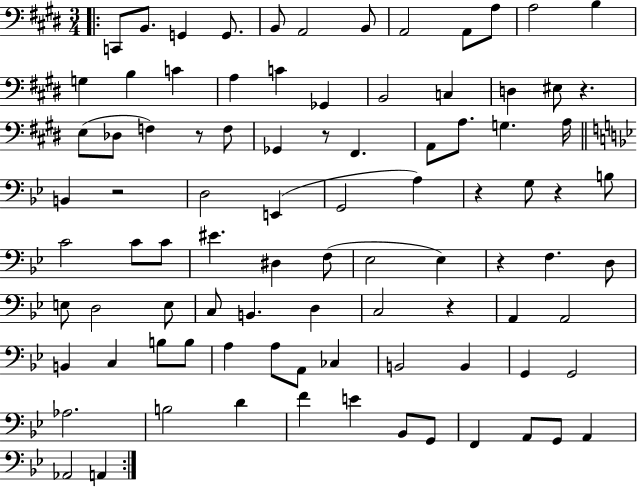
C2/e B2/e. G2/q G2/e. B2/e A2/h B2/e A2/h A2/e A3/e A3/h B3/q G3/q B3/q C4/q A3/q C4/q Gb2/q B2/h C3/q D3/q E#3/e R/q. E3/e Db3/e F3/q R/e F3/e Gb2/q R/e F#2/q. A2/e A3/e. G3/q. A3/s B2/q R/h D3/h E2/q G2/h A3/q R/q G3/e R/q B3/e C4/h C4/e C4/e E#4/q. D#3/q F3/e Eb3/h Eb3/q R/q F3/q. D3/e E3/e D3/h E3/e C3/e B2/q. D3/q C3/h R/q A2/q A2/h B2/q C3/q B3/e B3/e A3/q A3/e A2/e Cb3/q B2/h B2/q G2/q G2/h Ab3/h. B3/h D4/q F4/q E4/q Bb2/e G2/e F2/q A2/e G2/e A2/q Ab2/h A2/q